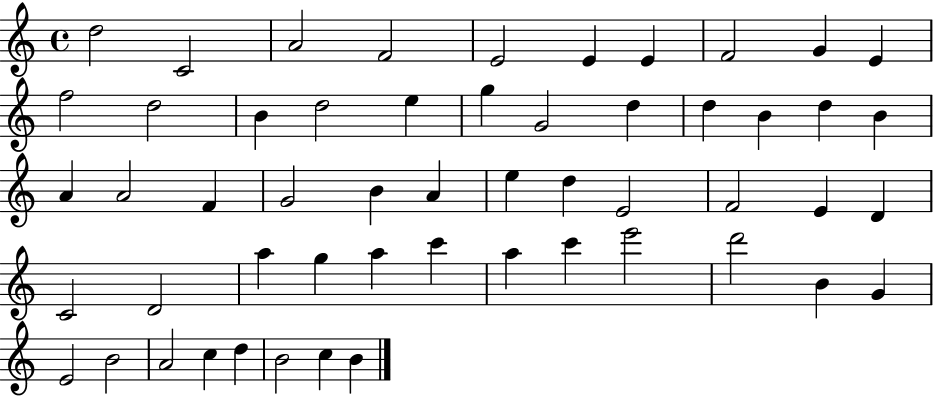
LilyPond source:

{
  \clef treble
  \time 4/4
  \defaultTimeSignature
  \key c \major
  d''2 c'2 | a'2 f'2 | e'2 e'4 e'4 | f'2 g'4 e'4 | \break f''2 d''2 | b'4 d''2 e''4 | g''4 g'2 d''4 | d''4 b'4 d''4 b'4 | \break a'4 a'2 f'4 | g'2 b'4 a'4 | e''4 d''4 e'2 | f'2 e'4 d'4 | \break c'2 d'2 | a''4 g''4 a''4 c'''4 | a''4 c'''4 e'''2 | d'''2 b'4 g'4 | \break e'2 b'2 | a'2 c''4 d''4 | b'2 c''4 b'4 | \bar "|."
}